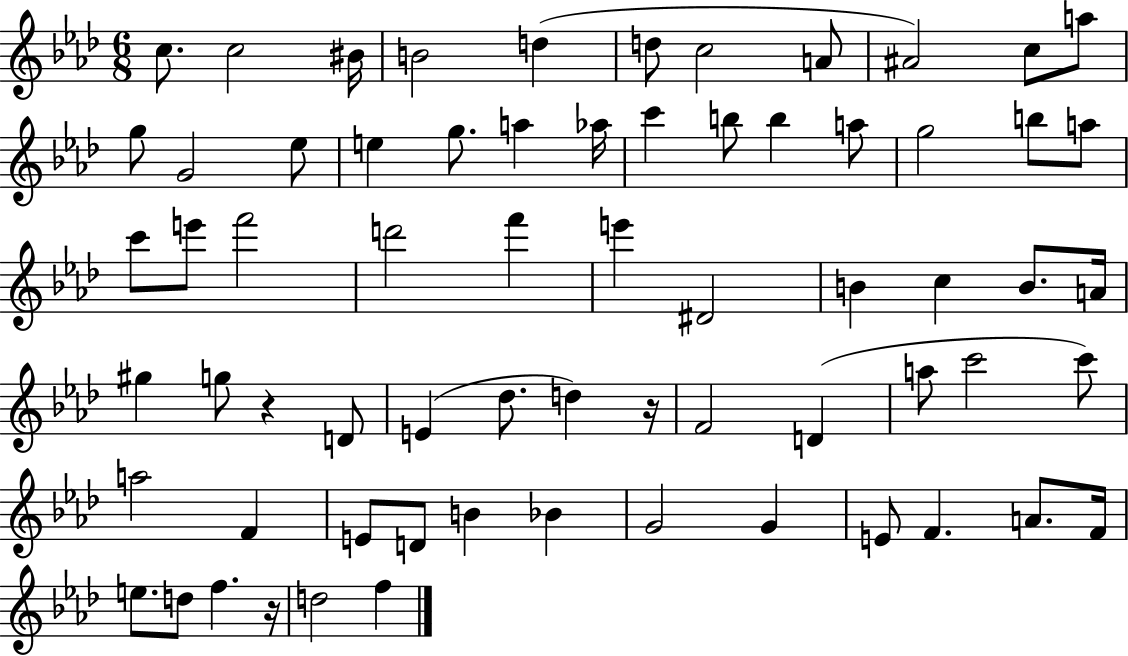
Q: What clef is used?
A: treble